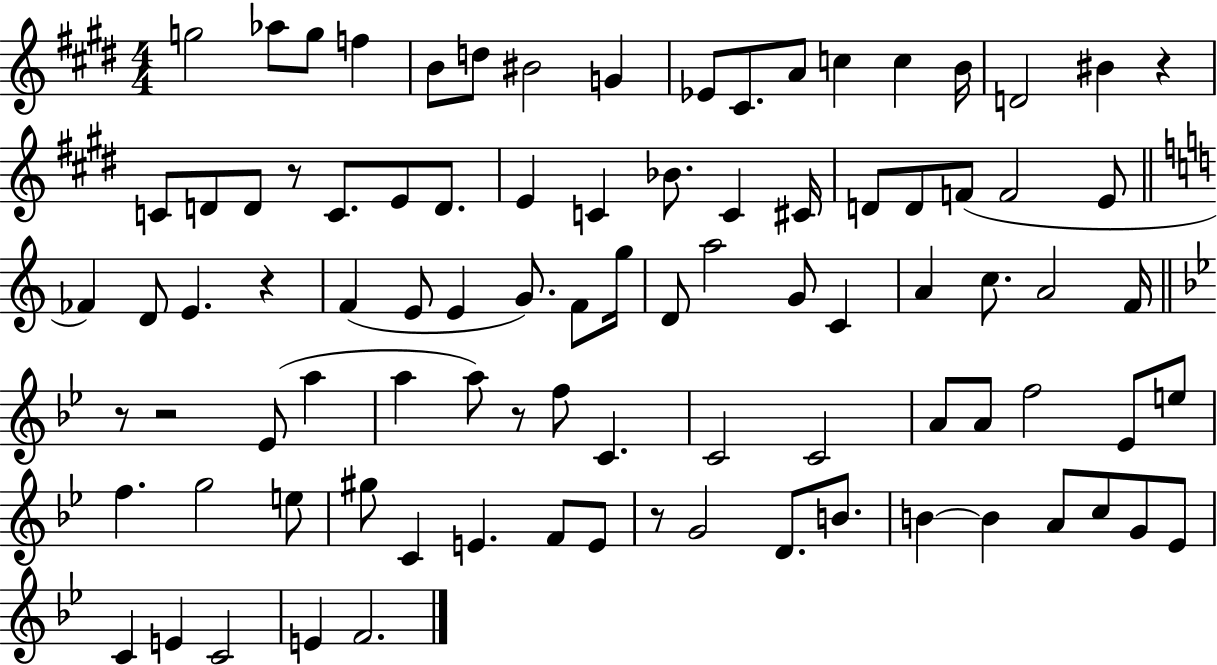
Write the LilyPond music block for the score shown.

{
  \clef treble
  \numericTimeSignature
  \time 4/4
  \key e \major
  g''2 aes''8 g''8 f''4 | b'8 d''8 bis'2 g'4 | ees'8 cis'8. a'8 c''4 c''4 b'16 | d'2 bis'4 r4 | \break c'8 d'8 d'8 r8 c'8. e'8 d'8. | e'4 c'4 bes'8. c'4 cis'16 | d'8 d'8 f'8( f'2 e'8 | \bar "||" \break \key c \major fes'4) d'8 e'4. r4 | f'4( e'8 e'4 g'8.) f'8 g''16 | d'8 a''2 g'8 c'4 | a'4 c''8. a'2 f'16 | \break \bar "||" \break \key bes \major r8 r2 ees'8( a''4 | a''4 a''8) r8 f''8 c'4. | c'2 c'2 | a'8 a'8 f''2 ees'8 e''8 | \break f''4. g''2 e''8 | gis''8 c'4 e'4. f'8 e'8 | r8 g'2 d'8. b'8. | b'4~ b'4 a'8 c''8 g'8 ees'8 | \break c'4 e'4 c'2 | e'4 f'2. | \bar "|."
}